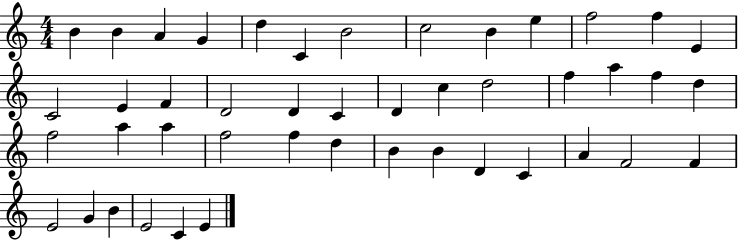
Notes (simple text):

B4/q B4/q A4/q G4/q D5/q C4/q B4/h C5/h B4/q E5/q F5/h F5/q E4/q C4/h E4/q F4/q D4/h D4/q C4/q D4/q C5/q D5/h F5/q A5/q F5/q D5/q F5/h A5/q A5/q F5/h F5/q D5/q B4/q B4/q D4/q C4/q A4/q F4/h F4/q E4/h G4/q B4/q E4/h C4/q E4/q